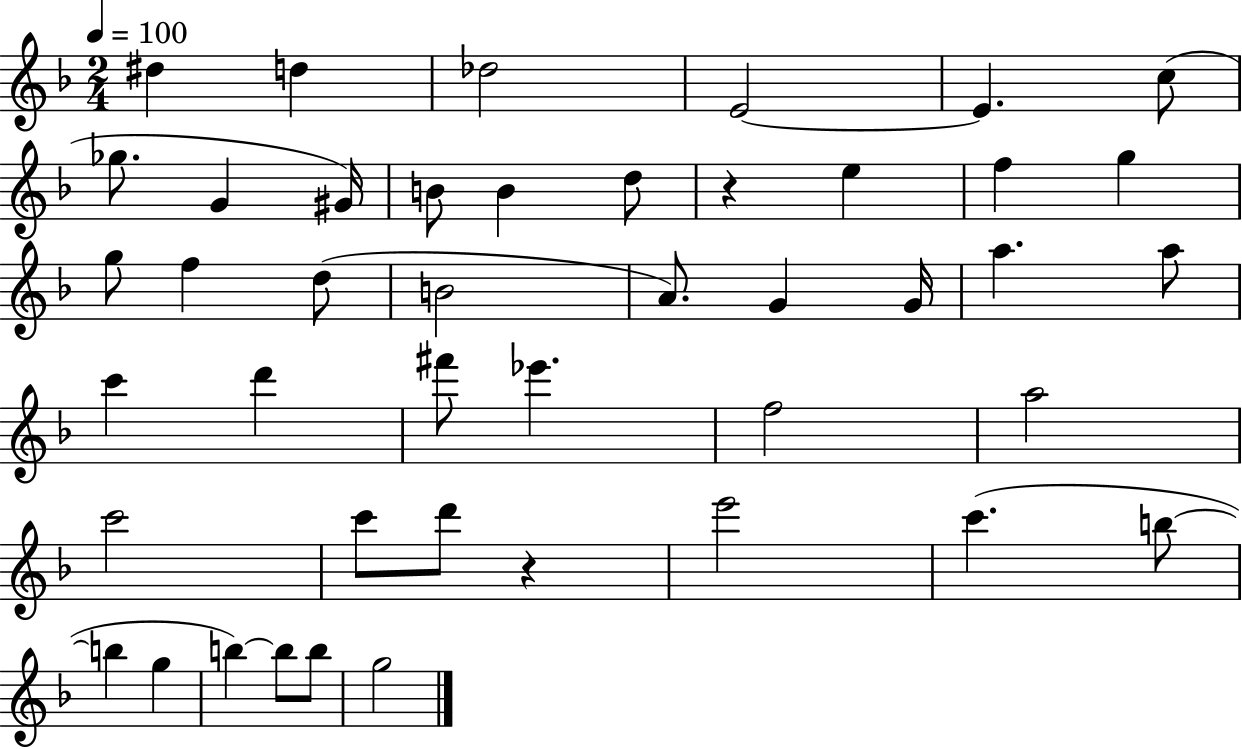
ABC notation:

X:1
T:
M:2/4
L:1/8
Q:1/4=100
K:F
^d2 =d2 | _d4 | E4- | E3 (c |
_g3/2 =G2 ^G/2) | =B =B2 d | z2 e2 | f2 g2 |
g f2 (d | =B4 | A3/2) G2 G/2 | a3 a |
c'2 d'2 | ^f' _e'3 | f4 | a4 |
c'4 | c' d' z2 | e'4 | (c'3 =b- |
=b2 g2 | =b2-) =b =b | g4 |]